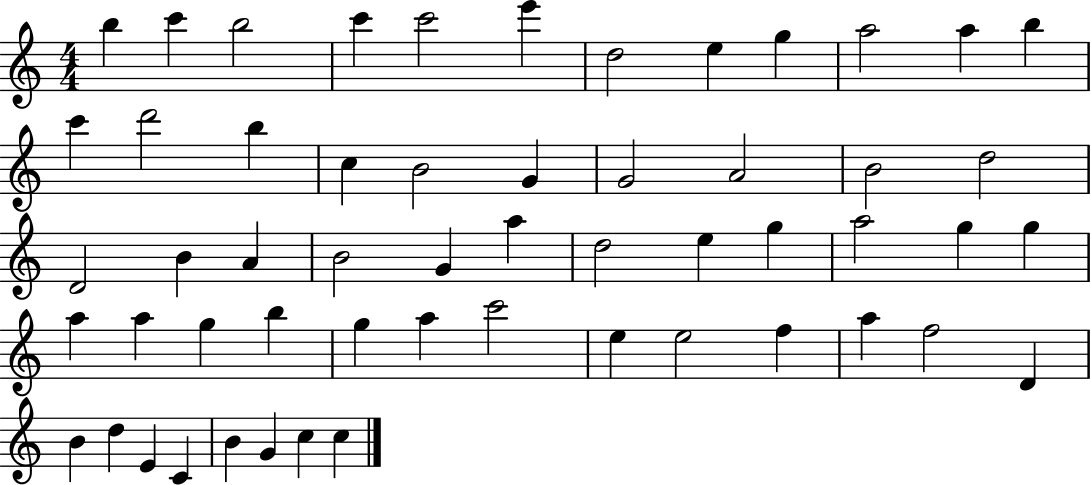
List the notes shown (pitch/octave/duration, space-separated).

B5/q C6/q B5/h C6/q C6/h E6/q D5/h E5/q G5/q A5/h A5/q B5/q C6/q D6/h B5/q C5/q B4/h G4/q G4/h A4/h B4/h D5/h D4/h B4/q A4/q B4/h G4/q A5/q D5/h E5/q G5/q A5/h G5/q G5/q A5/q A5/q G5/q B5/q G5/q A5/q C6/h E5/q E5/h F5/q A5/q F5/h D4/q B4/q D5/q E4/q C4/q B4/q G4/q C5/q C5/q